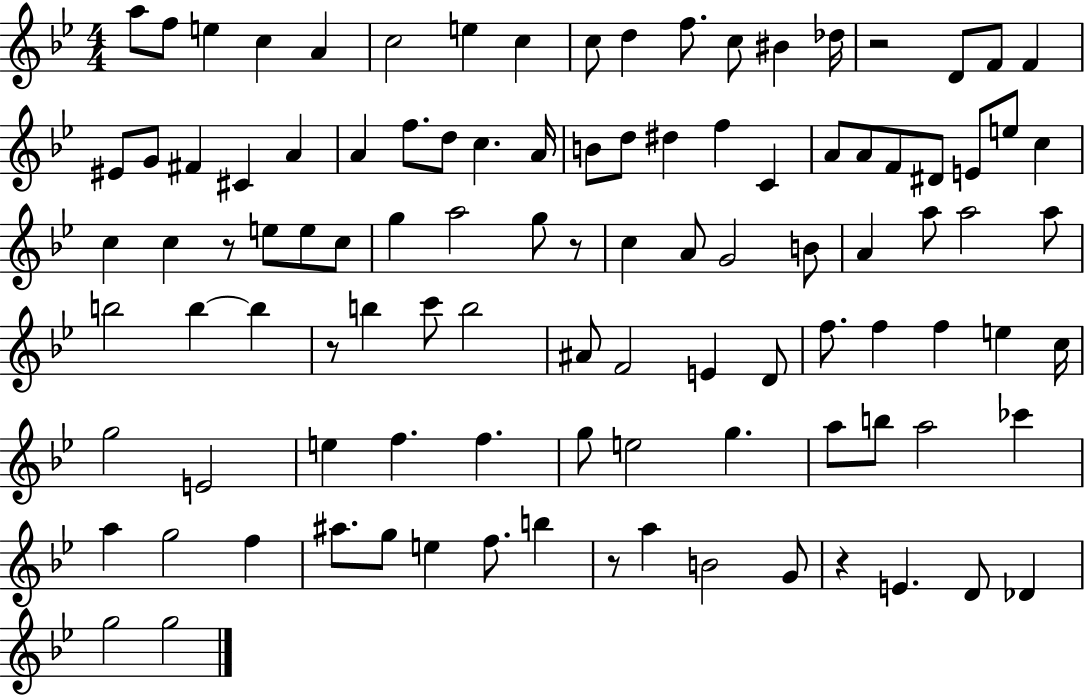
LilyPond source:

{
  \clef treble
  \numericTimeSignature
  \time 4/4
  \key bes \major
  a''8 f''8 e''4 c''4 a'4 | c''2 e''4 c''4 | c''8 d''4 f''8. c''8 bis'4 des''16 | r2 d'8 f'8 f'4 | \break eis'8 g'8 fis'4 cis'4 a'4 | a'4 f''8. d''8 c''4. a'16 | b'8 d''8 dis''4 f''4 c'4 | a'8 a'8 f'8 dis'8 e'8 e''8 c''4 | \break c''4 c''4 r8 e''8 e''8 c''8 | g''4 a''2 g''8 r8 | c''4 a'8 g'2 b'8 | a'4 a''8 a''2 a''8 | \break b''2 b''4~ b''4 | r8 b''4 c'''8 b''2 | ais'8 f'2 e'4 d'8 | f''8. f''4 f''4 e''4 c''16 | \break g''2 e'2 | e''4 f''4. f''4. | g''8 e''2 g''4. | a''8 b''8 a''2 ces'''4 | \break a''4 g''2 f''4 | ais''8. g''8 e''4 f''8. b''4 | r8 a''4 b'2 g'8 | r4 e'4. d'8 des'4 | \break g''2 g''2 | \bar "|."
}